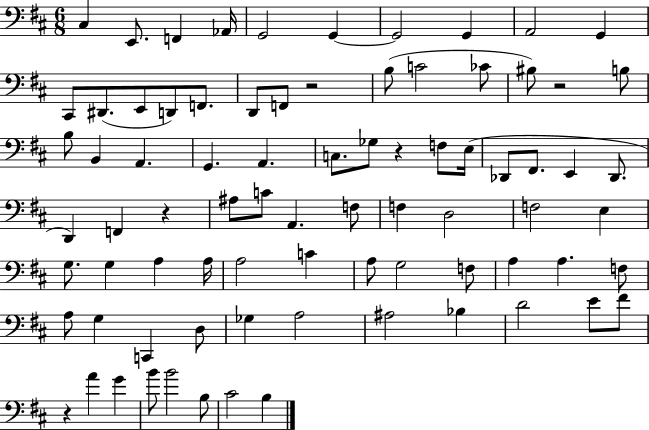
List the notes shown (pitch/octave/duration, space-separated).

C#3/q E2/e. F2/q Ab2/s G2/h G2/q G2/h G2/q A2/h G2/q C#2/e D#2/e. E2/e D2/e F2/e. D2/e F2/e R/h B3/e C4/h Cb4/e B#3/e R/h B3/e B3/e B2/q A2/q. G2/q. A2/q. C3/e. Gb3/e R/q F3/e E3/s Db2/e F#2/e. E2/q Db2/e. D2/q F2/q R/q A#3/e C4/e A2/q. F3/e F3/q D3/h F3/h E3/q G3/e. G3/q A3/q A3/s A3/h C4/q A3/e G3/h F3/e A3/q A3/q. F3/e A3/e G3/q C2/q D3/e Gb3/q A3/h A#3/h Bb3/q D4/h E4/e F#4/e R/q A4/q G4/q B4/e B4/h B3/e C#4/h B3/q